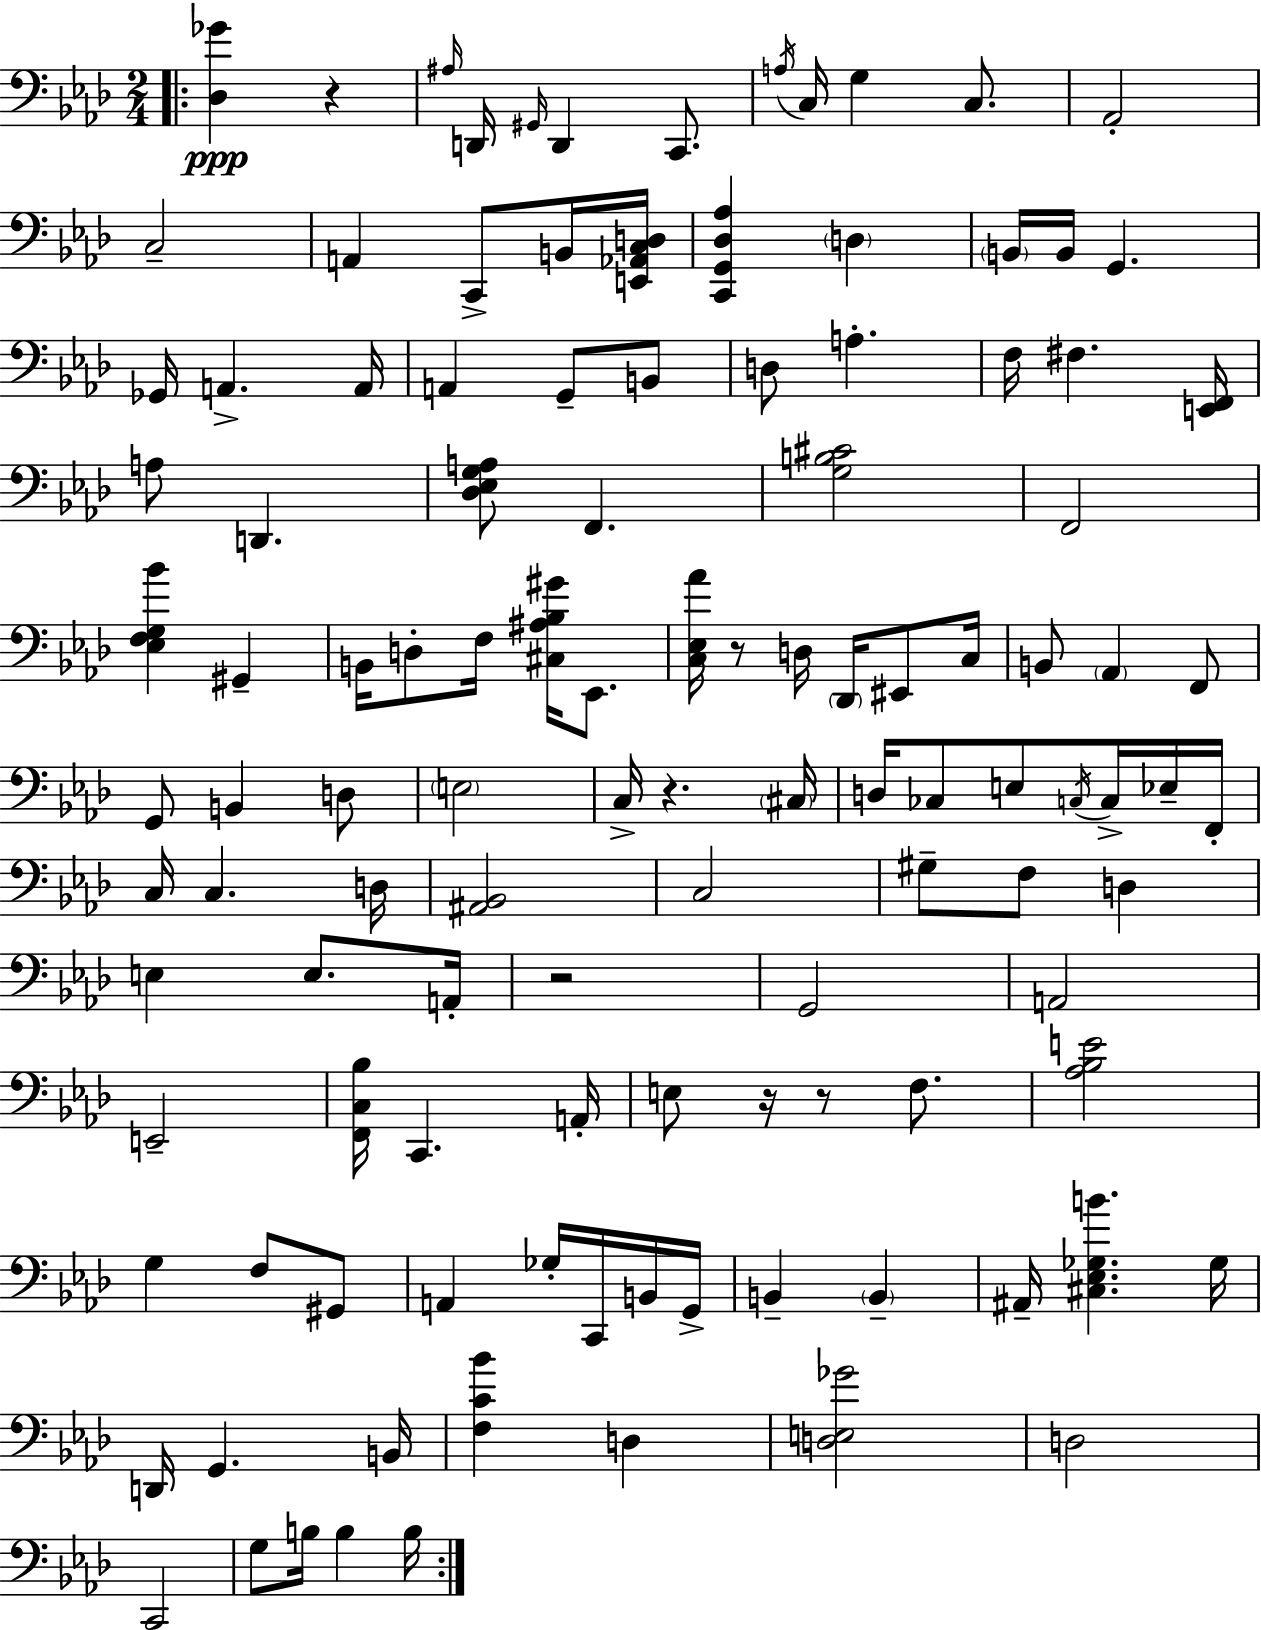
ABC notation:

X:1
T:
M:2/4
L:1/8
K:Fm clef=bass
|: !ppp![D,_G]2 z2 | {^A,/2} =D,,/2 {^G,,/2} =D,,2 C,,3/2 | {/=A,/2} C,/2 G,2 C,3/2 | .A,,4 |
!tenuto!C,4 | =A,,2 !accent!C,, =B,,/2 [=E,,_A,,C,=D,]/2 | [C,,G,,D,A,]2 =D,2 | =B,,/2 =B,,/2 G,,3 |
_G,,/2 !accent!=A,,3 =A,,/2 | =A,,2 !tenuto!G,, =B,, | =D, .=A,3 | F,/2 ^F,3 [=E,,=F,,]/2 |
=A, =D,,3 | [D,E,G,=A,] F,,3 | [G,=B,^C]4 | F,,4 |
[E,F,G,B]2 !tenuto!^G,,2 | =B,,/2 .=D, F,/2 [^C,^A,_B,^G]/2 E,,3/2 | [C,E,A]/2 z =D,/2 _D,,/2 ^E,, C,/2 | =B,, A,,2 F,, |
G,, =B,,2 =D, | =E,4 | !accent!C,/2 z3 ^C,/2 | =D,/2 _C, =E, {/=C,/2} !accent!=C,/2 !tenuto!_E,/2 .F,,/2 |
C,/2 C,3 =D,/2 | [^A,,B,,]4 | C,4 | !tenuto!^G, F, =D,2 |
=E,2 =E,3/2 .=A,,/2 | z4 | G,,4 | =A,,4 |
!tenuto!=E,,4 | [F,,C,B,]/2 C,,3 .=A,,/2 | =E, z/2 z F,3/2 | [A,B,=E]4 |
G,2 F, ^G,, | =A,,2 ._G,/2 C,,/2 =B,,/2 !accent!=G,,/2 | !tenuto!=B,,2 !tenuto!=B,,2 | !tenuto!^A,,/2 [^C,E,_G,=B]3 _G,/2 |
=D,,/2 G,,3 =B,,/2 | [F,CB]2 =D,2 | [=D,=E,_G]4 | =D,4 |
C,,4 | G, =B,/2 =B,2 =B,/2 :|